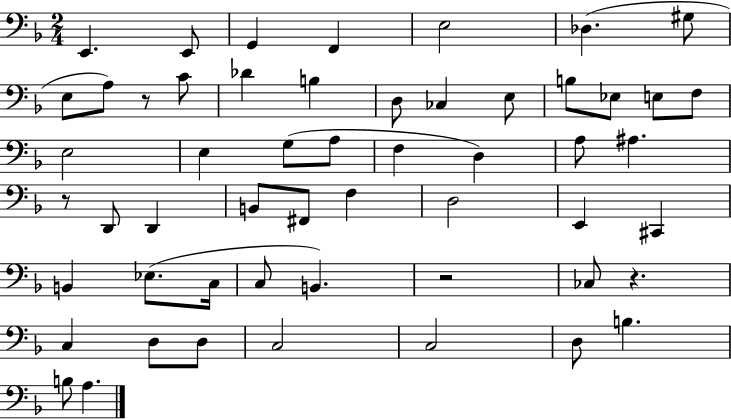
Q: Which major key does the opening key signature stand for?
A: F major